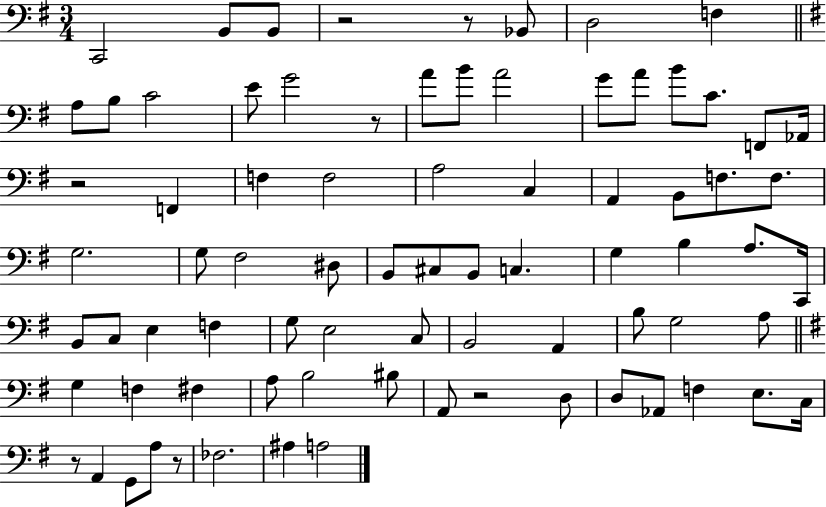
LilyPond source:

{
  \clef bass
  \numericTimeSignature
  \time 3/4
  \key g \major
  c,2 b,8 b,8 | r2 r8 bes,8 | d2 f4 | \bar "||" \break \key e \minor a8 b8 c'2 | e'8 g'2 r8 | a'8 b'8 a'2 | g'8 a'8 b'8 c'8. f,8 aes,16 | \break r2 f,4 | f4 f2 | a2 c4 | a,4 b,8 f8. f8. | \break g2. | g8 fis2 dis8 | b,8 cis8 b,8 c4. | g4 b4 a8. c,16 | \break b,8 c8 e4 f4 | g8 e2 c8 | b,2 a,4 | b8 g2 a8 | \break \bar "||" \break \key g \major g4 f4 fis4 | a8 b2 bis8 | a,8 r2 d8 | d8 aes,8 f4 e8. c16 | \break r8 a,4 g,8 a8 r8 | fes2. | ais4 a2 | \bar "|."
}